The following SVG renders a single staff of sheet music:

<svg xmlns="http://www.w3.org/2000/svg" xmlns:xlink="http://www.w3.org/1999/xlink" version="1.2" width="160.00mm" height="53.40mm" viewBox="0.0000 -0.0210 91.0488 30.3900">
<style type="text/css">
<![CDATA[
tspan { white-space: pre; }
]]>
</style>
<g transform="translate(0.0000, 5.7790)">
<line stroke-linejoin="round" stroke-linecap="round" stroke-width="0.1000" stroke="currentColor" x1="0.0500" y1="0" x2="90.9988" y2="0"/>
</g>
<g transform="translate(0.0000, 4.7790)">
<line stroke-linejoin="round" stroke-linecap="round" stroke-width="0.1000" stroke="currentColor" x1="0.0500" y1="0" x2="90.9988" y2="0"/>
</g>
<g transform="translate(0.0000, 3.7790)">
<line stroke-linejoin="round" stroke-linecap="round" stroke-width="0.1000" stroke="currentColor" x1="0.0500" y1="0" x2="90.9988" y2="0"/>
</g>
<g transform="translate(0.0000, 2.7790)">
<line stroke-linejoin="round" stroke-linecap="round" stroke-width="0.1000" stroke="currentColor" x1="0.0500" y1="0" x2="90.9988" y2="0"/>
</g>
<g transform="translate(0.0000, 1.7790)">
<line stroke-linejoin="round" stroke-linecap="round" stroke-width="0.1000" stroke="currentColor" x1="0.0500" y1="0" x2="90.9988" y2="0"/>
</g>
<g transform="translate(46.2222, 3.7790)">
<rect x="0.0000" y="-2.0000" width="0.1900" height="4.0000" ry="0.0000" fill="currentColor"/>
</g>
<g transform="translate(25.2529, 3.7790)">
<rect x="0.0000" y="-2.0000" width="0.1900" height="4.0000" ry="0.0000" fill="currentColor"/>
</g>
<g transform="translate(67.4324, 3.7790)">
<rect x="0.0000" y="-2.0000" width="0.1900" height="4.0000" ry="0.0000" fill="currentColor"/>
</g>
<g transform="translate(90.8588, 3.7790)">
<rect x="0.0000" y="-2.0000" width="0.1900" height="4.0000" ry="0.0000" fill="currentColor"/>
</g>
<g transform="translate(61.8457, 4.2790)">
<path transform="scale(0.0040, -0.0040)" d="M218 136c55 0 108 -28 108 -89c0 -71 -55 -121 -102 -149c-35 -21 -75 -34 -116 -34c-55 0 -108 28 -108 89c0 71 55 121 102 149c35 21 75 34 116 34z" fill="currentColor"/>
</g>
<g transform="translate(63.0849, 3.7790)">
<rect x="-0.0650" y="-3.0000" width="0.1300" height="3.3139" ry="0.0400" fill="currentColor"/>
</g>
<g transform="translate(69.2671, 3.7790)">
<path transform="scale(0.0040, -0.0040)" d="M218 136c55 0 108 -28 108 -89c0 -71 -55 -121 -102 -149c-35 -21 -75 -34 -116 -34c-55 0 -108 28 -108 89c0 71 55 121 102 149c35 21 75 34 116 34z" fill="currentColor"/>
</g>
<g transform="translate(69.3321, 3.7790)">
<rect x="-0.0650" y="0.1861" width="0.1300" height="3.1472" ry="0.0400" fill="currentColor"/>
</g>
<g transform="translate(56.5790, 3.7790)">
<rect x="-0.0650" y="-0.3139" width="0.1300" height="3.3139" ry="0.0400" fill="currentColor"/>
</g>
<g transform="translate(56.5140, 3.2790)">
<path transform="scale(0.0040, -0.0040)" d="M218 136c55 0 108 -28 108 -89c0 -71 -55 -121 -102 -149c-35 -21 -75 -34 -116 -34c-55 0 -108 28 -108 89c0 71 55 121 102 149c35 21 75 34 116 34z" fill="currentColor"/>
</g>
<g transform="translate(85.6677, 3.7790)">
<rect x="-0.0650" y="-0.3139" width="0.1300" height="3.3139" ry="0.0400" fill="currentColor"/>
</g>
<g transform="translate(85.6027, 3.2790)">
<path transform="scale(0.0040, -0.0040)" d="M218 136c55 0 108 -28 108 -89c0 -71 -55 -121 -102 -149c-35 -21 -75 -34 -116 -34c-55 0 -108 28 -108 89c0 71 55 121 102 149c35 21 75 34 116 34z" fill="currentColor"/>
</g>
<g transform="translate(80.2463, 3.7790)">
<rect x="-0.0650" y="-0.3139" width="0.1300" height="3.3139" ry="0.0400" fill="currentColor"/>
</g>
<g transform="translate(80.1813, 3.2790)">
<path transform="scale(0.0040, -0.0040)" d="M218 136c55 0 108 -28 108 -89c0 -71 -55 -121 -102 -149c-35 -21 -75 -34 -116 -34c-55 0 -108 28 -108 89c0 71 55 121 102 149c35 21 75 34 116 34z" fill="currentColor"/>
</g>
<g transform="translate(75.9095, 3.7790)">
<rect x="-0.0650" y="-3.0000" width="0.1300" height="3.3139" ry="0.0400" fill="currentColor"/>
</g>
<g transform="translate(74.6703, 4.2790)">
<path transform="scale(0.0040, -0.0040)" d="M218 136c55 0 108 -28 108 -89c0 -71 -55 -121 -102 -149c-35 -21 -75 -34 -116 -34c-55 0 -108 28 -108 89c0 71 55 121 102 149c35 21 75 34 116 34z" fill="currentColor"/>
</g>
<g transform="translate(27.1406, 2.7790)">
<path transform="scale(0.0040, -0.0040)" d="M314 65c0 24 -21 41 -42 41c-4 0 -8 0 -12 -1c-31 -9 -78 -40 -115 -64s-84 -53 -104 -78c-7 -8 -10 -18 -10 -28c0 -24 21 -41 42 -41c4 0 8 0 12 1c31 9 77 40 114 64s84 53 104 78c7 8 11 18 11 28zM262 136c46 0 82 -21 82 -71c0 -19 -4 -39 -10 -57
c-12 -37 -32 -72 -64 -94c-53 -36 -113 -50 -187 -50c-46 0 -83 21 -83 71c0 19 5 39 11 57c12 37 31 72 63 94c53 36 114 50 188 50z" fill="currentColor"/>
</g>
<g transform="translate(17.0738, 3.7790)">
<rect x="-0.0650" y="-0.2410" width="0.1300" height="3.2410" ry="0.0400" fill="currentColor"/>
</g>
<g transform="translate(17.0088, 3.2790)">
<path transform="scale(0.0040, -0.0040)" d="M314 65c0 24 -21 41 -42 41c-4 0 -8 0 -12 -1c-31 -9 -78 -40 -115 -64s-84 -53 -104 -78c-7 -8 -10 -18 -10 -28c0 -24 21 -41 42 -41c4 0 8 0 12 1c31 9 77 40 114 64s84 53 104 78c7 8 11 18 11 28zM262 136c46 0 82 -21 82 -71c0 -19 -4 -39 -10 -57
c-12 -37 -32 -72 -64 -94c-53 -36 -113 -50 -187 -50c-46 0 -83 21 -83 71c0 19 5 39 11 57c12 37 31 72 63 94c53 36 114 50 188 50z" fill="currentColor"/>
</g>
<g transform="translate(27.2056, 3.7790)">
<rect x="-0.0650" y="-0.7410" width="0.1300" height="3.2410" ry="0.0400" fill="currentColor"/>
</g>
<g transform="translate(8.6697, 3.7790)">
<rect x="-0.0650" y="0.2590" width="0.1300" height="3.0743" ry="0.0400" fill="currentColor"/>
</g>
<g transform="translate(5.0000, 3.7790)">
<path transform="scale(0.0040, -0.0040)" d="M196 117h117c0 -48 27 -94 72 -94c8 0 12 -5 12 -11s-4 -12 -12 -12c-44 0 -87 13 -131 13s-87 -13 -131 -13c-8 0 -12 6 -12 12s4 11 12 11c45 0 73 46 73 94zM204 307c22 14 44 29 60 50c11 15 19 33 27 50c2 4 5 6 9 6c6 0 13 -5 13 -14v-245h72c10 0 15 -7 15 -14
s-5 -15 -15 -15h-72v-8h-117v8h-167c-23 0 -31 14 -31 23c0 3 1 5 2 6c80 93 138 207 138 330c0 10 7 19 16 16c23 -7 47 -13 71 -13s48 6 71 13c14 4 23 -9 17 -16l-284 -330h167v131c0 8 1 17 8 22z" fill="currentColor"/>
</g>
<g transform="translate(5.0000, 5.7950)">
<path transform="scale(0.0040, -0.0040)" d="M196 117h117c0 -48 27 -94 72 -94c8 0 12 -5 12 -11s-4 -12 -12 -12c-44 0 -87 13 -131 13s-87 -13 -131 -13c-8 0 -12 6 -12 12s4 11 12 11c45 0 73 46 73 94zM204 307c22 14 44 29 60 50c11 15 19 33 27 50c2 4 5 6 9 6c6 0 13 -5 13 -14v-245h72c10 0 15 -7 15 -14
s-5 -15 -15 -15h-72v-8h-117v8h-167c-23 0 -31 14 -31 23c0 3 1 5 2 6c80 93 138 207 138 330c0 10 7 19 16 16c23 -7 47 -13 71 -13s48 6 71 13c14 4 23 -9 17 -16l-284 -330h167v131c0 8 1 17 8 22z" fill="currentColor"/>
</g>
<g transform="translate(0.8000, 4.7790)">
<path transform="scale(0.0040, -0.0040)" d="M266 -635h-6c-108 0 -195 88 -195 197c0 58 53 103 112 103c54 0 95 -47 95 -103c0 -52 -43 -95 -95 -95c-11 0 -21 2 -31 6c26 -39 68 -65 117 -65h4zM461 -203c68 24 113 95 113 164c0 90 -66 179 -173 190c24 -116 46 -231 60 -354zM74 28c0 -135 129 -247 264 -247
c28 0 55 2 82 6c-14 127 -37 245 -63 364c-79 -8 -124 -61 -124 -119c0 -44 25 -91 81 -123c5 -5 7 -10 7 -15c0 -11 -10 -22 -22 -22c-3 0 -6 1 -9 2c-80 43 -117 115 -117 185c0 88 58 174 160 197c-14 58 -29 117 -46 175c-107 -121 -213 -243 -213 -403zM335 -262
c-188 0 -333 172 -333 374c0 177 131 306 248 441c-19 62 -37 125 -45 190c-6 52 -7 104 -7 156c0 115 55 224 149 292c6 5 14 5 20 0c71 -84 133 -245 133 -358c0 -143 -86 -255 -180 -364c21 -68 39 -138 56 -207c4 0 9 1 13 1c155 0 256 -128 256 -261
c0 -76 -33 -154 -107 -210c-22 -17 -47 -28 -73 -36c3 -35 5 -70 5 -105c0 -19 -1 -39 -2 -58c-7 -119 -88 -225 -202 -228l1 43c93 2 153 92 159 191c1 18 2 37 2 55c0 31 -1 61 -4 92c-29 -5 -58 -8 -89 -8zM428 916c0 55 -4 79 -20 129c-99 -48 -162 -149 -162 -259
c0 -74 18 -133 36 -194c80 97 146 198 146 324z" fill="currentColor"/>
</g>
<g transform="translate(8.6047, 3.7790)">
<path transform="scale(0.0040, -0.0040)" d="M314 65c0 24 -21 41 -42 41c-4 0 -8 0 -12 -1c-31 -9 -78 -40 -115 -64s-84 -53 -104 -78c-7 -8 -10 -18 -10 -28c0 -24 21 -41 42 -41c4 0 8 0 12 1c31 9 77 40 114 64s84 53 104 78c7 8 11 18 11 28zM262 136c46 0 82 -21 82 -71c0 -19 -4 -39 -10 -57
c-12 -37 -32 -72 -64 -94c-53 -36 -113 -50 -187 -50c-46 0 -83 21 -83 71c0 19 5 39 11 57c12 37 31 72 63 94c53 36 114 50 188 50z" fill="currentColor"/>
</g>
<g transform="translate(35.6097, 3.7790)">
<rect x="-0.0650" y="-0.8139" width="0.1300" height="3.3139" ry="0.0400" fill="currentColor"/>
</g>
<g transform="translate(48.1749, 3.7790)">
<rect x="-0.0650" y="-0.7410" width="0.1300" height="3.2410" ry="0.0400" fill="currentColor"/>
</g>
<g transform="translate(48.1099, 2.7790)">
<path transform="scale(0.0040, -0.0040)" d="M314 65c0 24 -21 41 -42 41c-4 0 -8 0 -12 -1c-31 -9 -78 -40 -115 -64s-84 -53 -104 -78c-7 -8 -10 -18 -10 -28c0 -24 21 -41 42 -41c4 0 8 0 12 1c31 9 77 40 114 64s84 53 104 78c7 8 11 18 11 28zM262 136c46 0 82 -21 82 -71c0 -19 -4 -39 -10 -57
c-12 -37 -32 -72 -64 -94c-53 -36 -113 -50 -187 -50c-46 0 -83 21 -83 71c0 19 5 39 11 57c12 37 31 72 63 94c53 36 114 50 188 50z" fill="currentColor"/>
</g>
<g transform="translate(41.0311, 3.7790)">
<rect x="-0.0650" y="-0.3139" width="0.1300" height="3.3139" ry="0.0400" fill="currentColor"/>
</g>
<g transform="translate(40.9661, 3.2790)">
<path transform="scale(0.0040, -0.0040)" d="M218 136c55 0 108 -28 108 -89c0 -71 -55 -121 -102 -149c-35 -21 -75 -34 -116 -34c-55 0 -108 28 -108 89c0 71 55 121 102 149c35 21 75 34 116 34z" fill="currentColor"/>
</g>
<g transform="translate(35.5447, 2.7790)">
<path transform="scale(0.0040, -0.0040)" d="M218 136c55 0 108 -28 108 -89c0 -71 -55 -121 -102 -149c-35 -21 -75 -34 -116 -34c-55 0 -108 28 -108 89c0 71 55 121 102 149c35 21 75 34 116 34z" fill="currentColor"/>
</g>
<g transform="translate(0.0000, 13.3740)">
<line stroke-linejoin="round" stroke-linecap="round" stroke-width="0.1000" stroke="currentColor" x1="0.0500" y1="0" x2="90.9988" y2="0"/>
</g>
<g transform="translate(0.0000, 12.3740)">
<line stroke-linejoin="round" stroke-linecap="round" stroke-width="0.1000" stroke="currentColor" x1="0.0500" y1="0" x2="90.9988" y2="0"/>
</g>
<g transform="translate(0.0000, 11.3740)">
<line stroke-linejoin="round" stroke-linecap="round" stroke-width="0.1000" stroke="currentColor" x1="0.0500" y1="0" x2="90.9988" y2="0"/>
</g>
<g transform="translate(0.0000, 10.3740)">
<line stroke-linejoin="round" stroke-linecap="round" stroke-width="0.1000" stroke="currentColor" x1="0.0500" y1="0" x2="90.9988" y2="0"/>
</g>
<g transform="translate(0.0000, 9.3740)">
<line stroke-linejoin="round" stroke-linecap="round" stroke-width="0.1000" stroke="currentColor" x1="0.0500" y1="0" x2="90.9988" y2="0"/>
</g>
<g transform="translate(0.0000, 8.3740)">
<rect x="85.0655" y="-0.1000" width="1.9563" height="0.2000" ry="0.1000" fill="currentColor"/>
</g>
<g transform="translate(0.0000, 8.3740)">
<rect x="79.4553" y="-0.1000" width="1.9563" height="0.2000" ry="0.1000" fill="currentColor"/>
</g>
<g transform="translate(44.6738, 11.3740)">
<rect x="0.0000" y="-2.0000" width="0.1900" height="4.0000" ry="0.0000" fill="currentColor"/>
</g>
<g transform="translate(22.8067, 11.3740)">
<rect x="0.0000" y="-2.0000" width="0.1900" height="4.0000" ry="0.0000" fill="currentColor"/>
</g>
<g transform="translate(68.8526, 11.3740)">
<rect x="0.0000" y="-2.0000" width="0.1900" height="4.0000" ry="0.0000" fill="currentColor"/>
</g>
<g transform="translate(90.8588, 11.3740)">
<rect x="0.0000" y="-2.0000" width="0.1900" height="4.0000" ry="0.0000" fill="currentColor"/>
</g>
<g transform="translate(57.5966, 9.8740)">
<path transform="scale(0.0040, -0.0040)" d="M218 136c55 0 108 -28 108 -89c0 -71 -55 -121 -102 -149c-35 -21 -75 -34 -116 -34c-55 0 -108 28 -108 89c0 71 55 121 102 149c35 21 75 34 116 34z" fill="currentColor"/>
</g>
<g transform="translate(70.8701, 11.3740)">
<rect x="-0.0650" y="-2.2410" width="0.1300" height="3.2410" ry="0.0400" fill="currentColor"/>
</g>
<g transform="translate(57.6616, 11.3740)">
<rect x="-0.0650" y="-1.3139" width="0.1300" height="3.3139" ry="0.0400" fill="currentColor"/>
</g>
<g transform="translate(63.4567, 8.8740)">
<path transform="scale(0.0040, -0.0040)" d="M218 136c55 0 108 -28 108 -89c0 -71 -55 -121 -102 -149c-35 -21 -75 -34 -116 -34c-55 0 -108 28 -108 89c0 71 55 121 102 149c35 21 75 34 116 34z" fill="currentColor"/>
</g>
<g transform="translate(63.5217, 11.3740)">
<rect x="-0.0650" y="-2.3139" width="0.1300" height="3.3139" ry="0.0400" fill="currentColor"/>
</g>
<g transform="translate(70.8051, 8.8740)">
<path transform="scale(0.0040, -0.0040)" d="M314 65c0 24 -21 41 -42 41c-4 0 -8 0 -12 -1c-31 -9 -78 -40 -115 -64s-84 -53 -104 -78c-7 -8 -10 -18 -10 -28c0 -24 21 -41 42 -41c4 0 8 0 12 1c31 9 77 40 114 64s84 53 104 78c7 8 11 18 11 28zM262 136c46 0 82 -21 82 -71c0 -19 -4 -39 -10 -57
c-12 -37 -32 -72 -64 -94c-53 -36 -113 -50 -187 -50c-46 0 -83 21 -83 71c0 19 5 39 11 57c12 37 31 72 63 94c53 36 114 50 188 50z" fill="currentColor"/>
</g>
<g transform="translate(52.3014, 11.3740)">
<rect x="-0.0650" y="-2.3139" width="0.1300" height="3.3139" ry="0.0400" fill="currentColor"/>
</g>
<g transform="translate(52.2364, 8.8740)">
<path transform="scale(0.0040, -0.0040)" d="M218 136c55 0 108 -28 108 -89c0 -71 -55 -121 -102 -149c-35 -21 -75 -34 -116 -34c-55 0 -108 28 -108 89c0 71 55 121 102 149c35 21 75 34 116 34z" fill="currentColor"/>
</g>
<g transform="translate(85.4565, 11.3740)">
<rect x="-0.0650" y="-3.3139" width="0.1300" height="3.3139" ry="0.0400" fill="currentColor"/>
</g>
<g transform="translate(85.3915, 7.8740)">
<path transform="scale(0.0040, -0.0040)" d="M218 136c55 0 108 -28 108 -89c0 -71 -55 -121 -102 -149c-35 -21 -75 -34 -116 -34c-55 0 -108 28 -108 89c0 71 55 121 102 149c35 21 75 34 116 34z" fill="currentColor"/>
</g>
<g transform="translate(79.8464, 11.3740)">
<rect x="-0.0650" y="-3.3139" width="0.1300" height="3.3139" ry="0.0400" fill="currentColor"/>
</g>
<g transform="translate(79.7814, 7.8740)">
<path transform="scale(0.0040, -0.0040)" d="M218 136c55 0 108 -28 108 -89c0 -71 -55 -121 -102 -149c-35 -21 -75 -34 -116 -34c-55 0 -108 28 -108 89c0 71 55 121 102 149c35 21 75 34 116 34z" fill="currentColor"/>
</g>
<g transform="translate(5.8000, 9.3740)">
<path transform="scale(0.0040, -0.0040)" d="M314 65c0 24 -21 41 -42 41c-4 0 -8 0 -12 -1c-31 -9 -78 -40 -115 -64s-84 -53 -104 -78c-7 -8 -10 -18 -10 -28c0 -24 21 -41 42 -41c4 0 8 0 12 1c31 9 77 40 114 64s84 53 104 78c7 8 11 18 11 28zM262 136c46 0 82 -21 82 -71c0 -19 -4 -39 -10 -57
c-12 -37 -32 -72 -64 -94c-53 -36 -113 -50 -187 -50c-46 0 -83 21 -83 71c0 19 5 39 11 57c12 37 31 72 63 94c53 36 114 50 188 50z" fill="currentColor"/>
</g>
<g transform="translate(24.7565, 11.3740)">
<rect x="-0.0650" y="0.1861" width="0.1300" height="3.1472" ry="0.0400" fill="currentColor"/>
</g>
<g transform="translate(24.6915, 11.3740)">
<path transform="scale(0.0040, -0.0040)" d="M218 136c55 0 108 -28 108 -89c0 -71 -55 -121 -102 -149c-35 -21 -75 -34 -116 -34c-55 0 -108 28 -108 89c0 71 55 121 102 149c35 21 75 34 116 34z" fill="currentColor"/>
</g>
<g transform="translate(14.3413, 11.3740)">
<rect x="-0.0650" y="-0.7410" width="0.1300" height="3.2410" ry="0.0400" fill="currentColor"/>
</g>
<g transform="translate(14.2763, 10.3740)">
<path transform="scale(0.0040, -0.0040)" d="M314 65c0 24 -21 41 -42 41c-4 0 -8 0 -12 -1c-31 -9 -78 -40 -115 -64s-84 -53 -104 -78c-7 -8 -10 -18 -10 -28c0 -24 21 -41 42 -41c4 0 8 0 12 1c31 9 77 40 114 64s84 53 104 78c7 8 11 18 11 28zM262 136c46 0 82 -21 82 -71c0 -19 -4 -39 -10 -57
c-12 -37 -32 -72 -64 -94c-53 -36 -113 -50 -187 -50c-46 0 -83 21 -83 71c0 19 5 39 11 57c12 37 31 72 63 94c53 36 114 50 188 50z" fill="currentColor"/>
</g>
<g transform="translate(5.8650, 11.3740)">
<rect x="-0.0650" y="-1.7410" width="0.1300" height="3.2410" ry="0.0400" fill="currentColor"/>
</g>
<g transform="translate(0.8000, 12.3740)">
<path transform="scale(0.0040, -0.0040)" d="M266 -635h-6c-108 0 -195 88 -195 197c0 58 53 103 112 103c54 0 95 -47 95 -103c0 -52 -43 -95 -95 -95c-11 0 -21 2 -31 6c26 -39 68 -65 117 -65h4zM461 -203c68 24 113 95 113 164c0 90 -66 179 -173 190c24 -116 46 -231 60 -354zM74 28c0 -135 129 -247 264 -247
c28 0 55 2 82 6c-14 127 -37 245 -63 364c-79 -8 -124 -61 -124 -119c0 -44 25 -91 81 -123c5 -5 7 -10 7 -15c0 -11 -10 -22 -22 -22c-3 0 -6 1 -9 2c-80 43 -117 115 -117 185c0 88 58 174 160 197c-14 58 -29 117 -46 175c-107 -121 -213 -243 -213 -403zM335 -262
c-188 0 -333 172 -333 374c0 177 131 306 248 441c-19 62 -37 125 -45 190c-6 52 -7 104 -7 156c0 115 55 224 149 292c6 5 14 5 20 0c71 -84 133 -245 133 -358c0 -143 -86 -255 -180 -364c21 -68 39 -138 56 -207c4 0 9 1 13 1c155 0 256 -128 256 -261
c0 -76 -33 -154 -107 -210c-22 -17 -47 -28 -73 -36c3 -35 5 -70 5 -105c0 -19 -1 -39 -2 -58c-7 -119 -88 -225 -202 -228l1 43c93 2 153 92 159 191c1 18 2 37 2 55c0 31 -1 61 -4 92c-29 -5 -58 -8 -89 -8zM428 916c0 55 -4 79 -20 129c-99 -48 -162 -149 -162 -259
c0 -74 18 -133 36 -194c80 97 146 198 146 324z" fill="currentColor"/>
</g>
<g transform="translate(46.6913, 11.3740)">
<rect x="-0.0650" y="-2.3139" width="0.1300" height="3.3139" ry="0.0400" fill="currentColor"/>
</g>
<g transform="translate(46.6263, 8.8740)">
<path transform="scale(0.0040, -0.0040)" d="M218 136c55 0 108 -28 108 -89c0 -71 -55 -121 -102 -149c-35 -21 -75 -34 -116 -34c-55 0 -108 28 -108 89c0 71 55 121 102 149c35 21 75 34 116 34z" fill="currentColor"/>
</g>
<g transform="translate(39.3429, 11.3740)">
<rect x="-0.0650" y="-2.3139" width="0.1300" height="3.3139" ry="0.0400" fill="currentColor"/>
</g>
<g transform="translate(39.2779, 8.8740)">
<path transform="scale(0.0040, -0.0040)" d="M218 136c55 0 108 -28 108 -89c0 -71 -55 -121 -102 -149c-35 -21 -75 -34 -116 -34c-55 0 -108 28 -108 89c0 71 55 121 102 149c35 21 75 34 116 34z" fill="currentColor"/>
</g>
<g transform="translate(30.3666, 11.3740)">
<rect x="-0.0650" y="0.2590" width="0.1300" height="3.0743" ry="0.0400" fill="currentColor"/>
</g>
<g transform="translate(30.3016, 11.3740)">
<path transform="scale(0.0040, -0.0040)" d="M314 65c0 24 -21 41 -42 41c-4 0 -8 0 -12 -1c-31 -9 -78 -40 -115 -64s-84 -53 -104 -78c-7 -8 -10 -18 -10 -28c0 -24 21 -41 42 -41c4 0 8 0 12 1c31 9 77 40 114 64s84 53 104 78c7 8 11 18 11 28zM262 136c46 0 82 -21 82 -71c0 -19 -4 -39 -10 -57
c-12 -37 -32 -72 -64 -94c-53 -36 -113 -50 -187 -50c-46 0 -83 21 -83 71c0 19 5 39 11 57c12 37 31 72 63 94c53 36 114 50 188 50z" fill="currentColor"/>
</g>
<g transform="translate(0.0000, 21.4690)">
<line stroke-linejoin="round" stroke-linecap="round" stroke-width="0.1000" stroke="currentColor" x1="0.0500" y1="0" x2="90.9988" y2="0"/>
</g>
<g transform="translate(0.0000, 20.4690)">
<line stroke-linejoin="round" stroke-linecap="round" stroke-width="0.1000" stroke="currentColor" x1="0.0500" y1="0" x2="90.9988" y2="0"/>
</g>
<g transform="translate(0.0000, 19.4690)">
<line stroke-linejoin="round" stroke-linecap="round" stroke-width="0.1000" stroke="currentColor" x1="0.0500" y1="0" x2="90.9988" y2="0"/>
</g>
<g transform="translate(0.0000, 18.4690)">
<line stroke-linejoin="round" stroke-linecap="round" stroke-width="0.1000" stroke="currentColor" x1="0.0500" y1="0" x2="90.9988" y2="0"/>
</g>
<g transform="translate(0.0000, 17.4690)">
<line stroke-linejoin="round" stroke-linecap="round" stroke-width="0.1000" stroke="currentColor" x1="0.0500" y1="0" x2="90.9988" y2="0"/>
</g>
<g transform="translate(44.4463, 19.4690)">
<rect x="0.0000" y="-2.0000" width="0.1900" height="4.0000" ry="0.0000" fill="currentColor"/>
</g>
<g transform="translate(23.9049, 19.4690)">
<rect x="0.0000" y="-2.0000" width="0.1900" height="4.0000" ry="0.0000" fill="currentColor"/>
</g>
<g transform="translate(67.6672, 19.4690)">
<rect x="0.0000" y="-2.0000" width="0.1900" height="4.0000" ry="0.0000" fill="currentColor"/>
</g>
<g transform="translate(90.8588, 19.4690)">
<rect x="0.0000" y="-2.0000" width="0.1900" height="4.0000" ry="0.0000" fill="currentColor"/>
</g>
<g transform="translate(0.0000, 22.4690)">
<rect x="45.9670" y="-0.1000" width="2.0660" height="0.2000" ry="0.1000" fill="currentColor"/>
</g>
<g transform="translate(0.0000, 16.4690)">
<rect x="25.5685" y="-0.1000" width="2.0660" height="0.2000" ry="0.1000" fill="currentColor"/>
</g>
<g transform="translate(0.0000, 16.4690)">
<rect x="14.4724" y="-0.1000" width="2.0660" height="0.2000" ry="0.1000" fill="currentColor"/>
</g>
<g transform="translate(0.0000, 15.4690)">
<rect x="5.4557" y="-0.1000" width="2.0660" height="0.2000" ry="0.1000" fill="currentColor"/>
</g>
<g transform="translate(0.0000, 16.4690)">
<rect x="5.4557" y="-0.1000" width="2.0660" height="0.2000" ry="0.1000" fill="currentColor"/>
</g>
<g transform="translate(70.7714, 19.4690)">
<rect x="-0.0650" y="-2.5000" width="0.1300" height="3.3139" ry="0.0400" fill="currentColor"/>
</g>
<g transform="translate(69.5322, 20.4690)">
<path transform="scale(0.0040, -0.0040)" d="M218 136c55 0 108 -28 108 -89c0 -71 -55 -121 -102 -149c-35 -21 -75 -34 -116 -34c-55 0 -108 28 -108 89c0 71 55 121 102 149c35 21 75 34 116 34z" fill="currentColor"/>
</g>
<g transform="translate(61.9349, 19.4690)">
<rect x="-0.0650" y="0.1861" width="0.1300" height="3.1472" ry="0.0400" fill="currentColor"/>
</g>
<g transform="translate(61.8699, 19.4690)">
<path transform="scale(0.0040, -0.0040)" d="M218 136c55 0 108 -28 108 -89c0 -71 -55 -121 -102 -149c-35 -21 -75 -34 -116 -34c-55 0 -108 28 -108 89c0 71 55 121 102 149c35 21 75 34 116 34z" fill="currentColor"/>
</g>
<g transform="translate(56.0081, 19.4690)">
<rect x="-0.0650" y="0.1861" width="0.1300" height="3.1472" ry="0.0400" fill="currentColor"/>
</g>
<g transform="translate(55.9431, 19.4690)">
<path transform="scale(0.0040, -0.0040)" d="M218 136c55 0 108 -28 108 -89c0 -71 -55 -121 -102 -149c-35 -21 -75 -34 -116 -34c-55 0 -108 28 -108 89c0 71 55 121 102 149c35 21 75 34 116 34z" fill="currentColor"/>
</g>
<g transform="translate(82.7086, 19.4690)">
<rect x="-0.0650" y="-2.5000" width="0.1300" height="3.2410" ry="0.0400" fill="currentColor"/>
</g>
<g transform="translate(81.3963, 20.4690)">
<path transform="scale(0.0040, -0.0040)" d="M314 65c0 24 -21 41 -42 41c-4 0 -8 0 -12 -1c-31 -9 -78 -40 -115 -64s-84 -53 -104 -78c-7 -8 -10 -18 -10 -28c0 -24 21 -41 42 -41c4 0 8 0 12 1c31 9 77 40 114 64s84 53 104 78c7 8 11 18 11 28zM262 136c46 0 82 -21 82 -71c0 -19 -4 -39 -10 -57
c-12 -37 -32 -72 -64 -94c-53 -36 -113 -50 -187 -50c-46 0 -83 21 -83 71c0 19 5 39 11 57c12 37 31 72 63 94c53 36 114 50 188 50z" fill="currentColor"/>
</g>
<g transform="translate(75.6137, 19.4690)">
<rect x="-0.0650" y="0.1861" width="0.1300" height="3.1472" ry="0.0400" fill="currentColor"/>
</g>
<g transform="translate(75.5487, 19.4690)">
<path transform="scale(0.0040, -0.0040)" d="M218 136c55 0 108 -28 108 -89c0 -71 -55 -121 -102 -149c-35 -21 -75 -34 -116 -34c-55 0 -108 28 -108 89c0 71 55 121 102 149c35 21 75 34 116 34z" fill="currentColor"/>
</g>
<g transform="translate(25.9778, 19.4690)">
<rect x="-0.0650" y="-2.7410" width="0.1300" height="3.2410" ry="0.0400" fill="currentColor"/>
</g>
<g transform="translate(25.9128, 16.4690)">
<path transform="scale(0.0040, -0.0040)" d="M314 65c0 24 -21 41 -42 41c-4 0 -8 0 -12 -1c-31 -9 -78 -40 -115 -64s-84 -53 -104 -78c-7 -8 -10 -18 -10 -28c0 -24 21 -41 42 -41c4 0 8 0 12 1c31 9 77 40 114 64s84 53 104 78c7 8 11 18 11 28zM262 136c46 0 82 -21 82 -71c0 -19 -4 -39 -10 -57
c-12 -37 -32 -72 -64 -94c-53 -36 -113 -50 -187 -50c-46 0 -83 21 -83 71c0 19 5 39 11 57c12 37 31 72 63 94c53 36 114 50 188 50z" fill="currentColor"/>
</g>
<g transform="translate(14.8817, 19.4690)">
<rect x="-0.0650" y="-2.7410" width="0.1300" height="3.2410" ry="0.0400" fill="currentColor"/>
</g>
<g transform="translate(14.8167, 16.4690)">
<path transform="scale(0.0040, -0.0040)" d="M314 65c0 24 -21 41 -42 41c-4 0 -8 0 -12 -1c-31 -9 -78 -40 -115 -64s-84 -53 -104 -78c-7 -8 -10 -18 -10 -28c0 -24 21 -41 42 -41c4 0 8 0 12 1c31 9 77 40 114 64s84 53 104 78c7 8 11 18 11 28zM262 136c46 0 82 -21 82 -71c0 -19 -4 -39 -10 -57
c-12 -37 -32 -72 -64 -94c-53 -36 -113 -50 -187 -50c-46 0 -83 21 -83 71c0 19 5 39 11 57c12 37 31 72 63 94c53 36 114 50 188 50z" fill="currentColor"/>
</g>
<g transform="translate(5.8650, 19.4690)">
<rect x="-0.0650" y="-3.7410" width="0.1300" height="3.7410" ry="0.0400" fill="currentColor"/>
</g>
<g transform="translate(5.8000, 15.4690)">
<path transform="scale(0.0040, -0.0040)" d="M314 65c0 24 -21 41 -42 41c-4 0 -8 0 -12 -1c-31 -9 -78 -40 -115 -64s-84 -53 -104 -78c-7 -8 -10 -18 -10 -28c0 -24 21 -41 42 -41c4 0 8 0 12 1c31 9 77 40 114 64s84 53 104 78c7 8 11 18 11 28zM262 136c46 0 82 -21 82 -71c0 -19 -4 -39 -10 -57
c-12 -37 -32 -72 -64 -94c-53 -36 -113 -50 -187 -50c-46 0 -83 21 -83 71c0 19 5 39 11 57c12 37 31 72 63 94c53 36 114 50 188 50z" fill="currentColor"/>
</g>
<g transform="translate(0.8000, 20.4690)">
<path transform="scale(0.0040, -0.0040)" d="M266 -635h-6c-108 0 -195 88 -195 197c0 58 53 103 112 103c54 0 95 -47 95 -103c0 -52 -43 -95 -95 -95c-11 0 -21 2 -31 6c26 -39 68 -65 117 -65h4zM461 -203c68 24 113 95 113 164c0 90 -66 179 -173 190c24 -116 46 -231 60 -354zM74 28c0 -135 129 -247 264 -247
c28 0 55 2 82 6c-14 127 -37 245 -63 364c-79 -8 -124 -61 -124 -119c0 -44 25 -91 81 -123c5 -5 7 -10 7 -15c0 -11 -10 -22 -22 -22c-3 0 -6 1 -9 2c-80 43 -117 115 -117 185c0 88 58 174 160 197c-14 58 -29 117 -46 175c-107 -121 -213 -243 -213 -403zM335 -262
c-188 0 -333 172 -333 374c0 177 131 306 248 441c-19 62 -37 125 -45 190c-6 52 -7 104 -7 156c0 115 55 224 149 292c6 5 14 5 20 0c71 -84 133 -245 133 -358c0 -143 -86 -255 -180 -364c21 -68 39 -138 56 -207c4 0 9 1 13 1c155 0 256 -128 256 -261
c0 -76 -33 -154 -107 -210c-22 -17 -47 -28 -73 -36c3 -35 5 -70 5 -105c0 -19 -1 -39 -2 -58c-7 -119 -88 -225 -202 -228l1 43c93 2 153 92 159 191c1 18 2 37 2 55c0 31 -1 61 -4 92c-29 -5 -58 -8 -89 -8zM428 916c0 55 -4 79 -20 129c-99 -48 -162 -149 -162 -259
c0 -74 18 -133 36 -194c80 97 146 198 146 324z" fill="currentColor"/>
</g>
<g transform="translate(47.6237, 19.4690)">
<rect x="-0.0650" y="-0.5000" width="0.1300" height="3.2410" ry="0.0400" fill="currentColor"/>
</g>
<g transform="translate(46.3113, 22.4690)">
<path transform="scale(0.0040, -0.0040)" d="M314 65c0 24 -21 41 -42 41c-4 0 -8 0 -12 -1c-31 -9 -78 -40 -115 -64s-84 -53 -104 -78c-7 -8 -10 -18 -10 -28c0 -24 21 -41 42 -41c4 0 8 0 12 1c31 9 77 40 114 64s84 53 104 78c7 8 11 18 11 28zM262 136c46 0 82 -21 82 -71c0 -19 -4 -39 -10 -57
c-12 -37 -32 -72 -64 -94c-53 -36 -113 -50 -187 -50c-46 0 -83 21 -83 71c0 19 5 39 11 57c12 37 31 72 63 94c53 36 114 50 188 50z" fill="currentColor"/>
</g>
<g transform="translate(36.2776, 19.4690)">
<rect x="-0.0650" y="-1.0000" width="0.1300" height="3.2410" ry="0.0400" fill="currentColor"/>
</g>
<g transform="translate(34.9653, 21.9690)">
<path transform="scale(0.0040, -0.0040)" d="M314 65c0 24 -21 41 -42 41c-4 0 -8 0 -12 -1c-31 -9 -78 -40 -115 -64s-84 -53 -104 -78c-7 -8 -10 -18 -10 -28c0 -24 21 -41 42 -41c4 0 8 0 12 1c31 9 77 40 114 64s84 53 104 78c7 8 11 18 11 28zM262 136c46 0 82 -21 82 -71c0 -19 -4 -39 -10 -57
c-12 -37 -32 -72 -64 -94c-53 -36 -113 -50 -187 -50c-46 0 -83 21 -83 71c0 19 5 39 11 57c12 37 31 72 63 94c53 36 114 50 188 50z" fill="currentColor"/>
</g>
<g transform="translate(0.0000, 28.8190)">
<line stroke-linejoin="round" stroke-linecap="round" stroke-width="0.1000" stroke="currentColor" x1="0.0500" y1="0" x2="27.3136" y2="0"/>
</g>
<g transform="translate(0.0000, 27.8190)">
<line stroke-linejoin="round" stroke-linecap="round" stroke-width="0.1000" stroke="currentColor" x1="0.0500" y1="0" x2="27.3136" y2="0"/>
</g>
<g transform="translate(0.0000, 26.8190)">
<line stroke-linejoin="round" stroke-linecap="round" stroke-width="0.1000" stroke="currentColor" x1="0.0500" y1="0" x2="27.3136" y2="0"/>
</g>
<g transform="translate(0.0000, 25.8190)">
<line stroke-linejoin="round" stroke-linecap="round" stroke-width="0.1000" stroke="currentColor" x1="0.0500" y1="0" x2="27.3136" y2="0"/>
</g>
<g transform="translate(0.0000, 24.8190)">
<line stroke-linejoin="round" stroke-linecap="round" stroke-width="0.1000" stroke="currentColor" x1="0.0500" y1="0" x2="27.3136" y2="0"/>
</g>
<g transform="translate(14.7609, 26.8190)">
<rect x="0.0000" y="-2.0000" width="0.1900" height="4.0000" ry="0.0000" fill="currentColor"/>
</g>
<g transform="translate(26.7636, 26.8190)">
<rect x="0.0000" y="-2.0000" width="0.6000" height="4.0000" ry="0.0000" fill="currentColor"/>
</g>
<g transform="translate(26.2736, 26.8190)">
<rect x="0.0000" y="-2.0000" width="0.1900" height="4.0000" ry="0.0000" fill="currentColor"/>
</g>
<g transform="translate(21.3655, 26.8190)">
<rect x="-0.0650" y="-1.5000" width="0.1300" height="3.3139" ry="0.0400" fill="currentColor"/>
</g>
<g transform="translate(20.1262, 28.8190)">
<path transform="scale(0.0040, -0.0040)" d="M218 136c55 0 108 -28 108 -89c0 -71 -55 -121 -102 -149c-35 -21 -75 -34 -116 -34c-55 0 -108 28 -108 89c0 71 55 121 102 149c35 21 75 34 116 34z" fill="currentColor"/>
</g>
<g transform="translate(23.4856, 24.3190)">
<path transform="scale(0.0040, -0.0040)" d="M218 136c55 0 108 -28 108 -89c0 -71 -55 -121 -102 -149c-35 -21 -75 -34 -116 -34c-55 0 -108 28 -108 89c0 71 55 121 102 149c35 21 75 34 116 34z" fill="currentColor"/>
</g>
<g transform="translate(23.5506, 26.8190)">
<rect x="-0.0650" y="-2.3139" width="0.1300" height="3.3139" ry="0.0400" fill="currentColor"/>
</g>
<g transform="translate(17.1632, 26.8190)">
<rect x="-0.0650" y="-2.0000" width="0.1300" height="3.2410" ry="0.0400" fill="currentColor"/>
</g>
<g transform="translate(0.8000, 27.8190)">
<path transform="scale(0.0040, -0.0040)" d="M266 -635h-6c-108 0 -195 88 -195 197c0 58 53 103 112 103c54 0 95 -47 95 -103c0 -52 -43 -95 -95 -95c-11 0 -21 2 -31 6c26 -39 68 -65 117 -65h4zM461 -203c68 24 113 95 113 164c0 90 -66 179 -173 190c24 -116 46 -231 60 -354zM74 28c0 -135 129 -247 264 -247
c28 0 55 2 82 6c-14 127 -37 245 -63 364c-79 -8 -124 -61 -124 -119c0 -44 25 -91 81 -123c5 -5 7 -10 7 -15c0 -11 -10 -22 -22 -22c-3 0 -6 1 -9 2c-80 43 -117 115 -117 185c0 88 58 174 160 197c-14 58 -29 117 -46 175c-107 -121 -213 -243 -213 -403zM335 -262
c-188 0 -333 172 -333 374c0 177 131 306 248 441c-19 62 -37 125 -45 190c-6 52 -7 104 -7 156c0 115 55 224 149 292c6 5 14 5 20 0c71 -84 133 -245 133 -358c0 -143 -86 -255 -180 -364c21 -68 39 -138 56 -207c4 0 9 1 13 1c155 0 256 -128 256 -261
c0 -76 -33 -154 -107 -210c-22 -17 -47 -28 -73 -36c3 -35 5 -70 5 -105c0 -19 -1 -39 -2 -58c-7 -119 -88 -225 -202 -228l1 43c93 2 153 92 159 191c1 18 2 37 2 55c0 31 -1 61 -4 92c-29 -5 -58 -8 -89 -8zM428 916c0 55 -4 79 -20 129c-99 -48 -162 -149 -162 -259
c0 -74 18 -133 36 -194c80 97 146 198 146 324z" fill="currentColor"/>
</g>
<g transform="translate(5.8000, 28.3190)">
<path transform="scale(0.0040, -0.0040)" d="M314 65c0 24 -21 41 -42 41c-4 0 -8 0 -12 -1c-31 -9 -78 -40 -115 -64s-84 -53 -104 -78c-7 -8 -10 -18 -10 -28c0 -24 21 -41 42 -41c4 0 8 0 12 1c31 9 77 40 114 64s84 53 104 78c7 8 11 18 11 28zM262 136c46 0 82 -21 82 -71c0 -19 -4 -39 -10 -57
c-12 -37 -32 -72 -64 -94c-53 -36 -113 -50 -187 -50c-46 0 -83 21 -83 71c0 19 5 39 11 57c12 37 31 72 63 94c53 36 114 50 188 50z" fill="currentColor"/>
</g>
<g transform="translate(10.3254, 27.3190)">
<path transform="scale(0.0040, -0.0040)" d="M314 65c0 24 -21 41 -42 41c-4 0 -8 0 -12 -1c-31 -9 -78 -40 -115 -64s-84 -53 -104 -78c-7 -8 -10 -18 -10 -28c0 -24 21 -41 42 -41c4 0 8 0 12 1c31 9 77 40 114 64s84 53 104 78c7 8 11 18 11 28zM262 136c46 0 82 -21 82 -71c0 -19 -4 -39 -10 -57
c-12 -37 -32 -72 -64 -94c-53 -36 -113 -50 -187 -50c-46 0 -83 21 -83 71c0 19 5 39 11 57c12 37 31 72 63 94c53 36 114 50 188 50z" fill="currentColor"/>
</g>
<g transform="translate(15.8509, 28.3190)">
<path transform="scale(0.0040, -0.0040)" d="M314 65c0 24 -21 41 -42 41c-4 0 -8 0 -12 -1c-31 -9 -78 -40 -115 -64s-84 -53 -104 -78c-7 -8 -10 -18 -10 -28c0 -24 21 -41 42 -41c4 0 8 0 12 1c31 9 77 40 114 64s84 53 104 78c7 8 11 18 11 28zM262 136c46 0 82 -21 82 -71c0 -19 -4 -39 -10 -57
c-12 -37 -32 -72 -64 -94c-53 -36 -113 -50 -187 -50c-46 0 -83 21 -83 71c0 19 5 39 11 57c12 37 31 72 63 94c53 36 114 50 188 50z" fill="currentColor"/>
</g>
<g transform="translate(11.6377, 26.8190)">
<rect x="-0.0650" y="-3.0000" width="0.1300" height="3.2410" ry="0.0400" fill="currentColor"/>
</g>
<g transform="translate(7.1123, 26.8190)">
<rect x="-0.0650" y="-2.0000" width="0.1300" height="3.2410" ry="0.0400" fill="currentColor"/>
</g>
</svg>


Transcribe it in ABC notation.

X:1
T:
M:4/4
L:1/8
K:C
B4 c4 | d4 d2 c2 | d4 c2 A2 | B2 A2 c2 c2 |
f4 d4 | B2 B4 g2 | g2 g2 e2 g2 | g4 b2 b2 |
c'4 a4 | a4 D4 | C4 B2 B2 | G2 B2 G4 |
F4 A4 | F4 E2 g2 |]